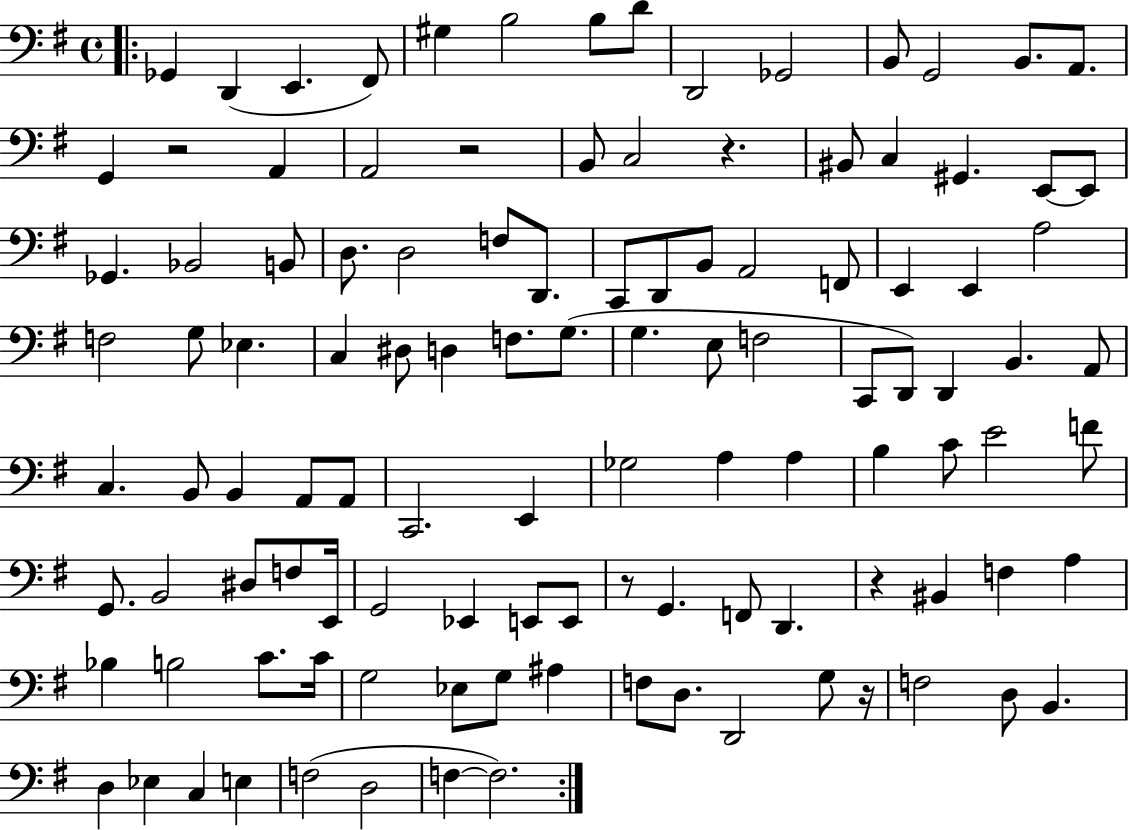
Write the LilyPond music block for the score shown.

{
  \clef bass
  \time 4/4
  \defaultTimeSignature
  \key g \major
  \repeat volta 2 { \bar ".|:" ges,4 d,4( e,4. fis,8) | gis4 b2 b8 d'8 | d,2 ges,2 | b,8 g,2 b,8. a,8. | \break g,4 r2 a,4 | a,2 r2 | b,8 c2 r4. | bis,8 c4 gis,4. e,8~ e,8 | \break ges,4. bes,2 b,8 | d8. d2 f8 d,8. | c,8 d,8 b,8 a,2 f,8 | e,4 e,4 a2 | \break f2 g8 ees4. | c4 dis8 d4 f8. g8.( | g4. e8 f2 | c,8 d,8) d,4 b,4. a,8 | \break c4. b,8 b,4 a,8 a,8 | c,2. e,4 | ges2 a4 a4 | b4 c'8 e'2 f'8 | \break g,8. b,2 dis8 f8 e,16 | g,2 ees,4 e,8 e,8 | r8 g,4. f,8 d,4. | r4 bis,4 f4 a4 | \break bes4 b2 c'8. c'16 | g2 ees8 g8 ais4 | f8 d8. d,2 g8 r16 | f2 d8 b,4. | \break d4 ees4 c4 e4 | f2( d2 | f4~ f2.) | }
}